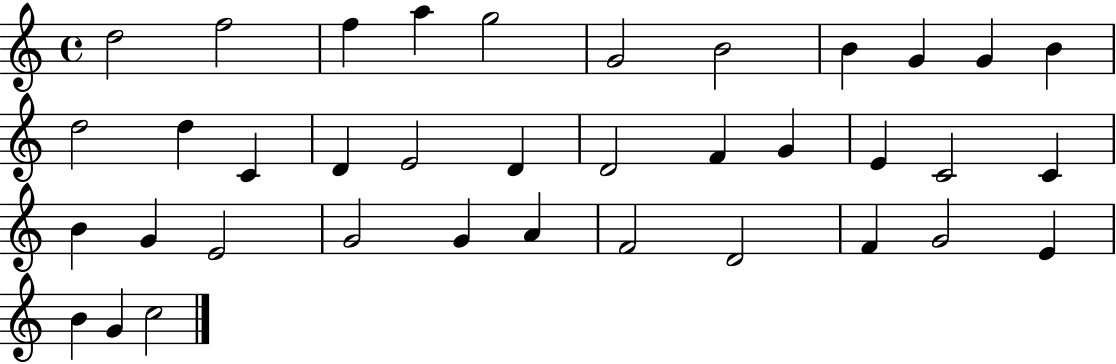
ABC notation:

X:1
T:
M:C
L:1/8
K:C
d4 f4 | f2 a2 g4 | G4 B4 | B2 G2 G2 B2 |
d4 d2 C2 | D2 E4 D2 | D4 F2 G2 | E2 C4 C2 |
B2 G2 E4 | G4 G2 A2 | F4 D4 | F2 G4 E2 |
B2 G2 c4 |]